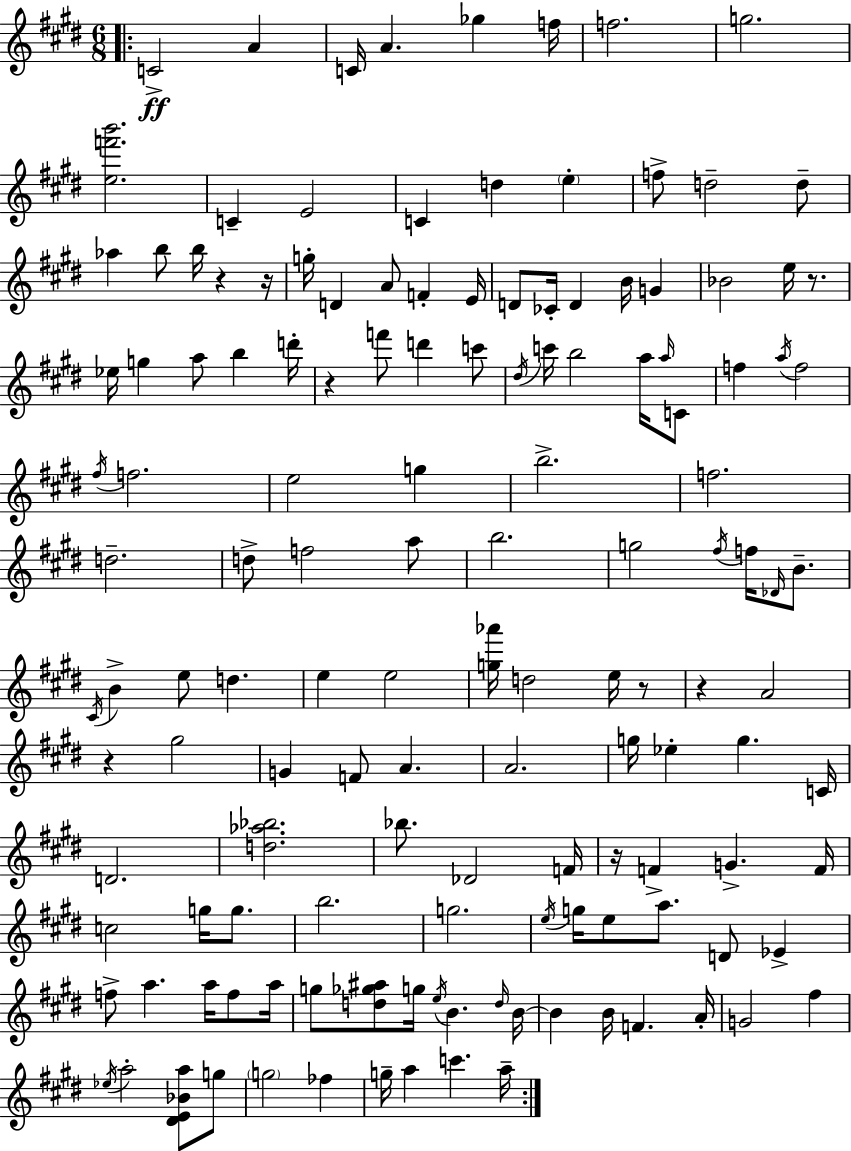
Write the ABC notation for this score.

X:1
T:
M:6/8
L:1/8
K:E
|: !ff!!accent!=C4 A2 | =C/2 A3 _g2 =f/2 | =f6 | =g6 |
[e=f'b']6 | !tenuto!=C2 E4 | =C2 =d2 .e2 | !accent!=f !tenuto!=d4 !tenuto!=d |
_a2 b b/2 z2 z/2 | .=g/2 =D2 A .=F2 E/2 | =D ._C/2 =D2 B/2 =G2 | _B4 e/2 z3/2 |
_e/2 =g2 a b2 .=d'/2 | z2 =f' =d'2 =c' | {/d/2} =c'/2 b4 a/2 {a/2} =C | =f2 {/a/2} =f4 |
{/f/2} =f6 | e4 =g2 | !accent!b6 | =f6 |
!tenuto!=d6 | !accent!=d =f4 a | b6 | =g4 {/f/2} =f/2 {_D/2} !tenuto!B3/2 |
{/C/2} !accent!B2 e =d3 | e2 e4 | [=g_a']/2 =d4 e/2 z | z2 A4 |
z2 g4 | =G2 =F A3 | A6 | =g/2 ._e2 =g3 =C/2 |
=D6 | [=d_a_b]6 | _b3/2 _D4 =F/2 | z/2 !accent!=F2 !accent!=G3 =F/2 |
=c4 =g/2 =g3/2 | b6 | =g6 | {/e/2} =g/2 e a3/2 =D !accent!_E2 |
!accent!=f a3 a/2 =f a/2 | =g [=d_g^a] =g/2 {/e/2} B3 {=d/2} B/2- | B2 B/2 =F3 .A/2 | =G4 f2 |
{/_e/2} .a4 [D=E_Ba] =g | =g4 _f2 | !tenuto!=g/2 a2 =c'3 !tenuto!a/2 :|